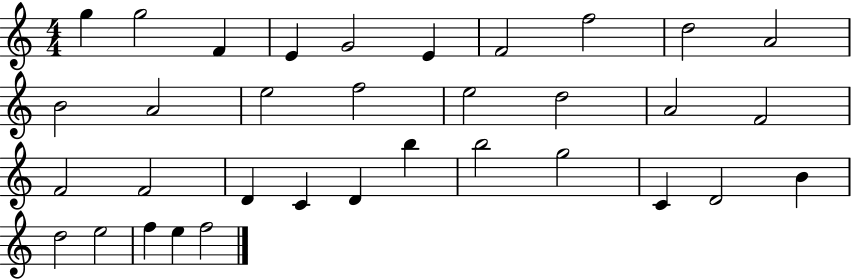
{
  \clef treble
  \numericTimeSignature
  \time 4/4
  \key c \major
  g''4 g''2 f'4 | e'4 g'2 e'4 | f'2 f''2 | d''2 a'2 | \break b'2 a'2 | e''2 f''2 | e''2 d''2 | a'2 f'2 | \break f'2 f'2 | d'4 c'4 d'4 b''4 | b''2 g''2 | c'4 d'2 b'4 | \break d''2 e''2 | f''4 e''4 f''2 | \bar "|."
}